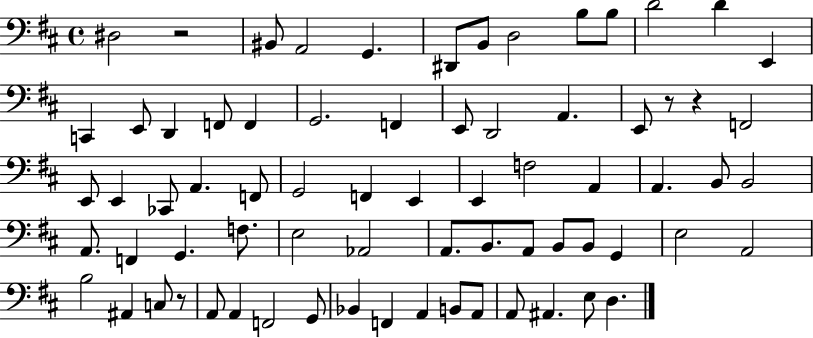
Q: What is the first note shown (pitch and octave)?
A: D#3